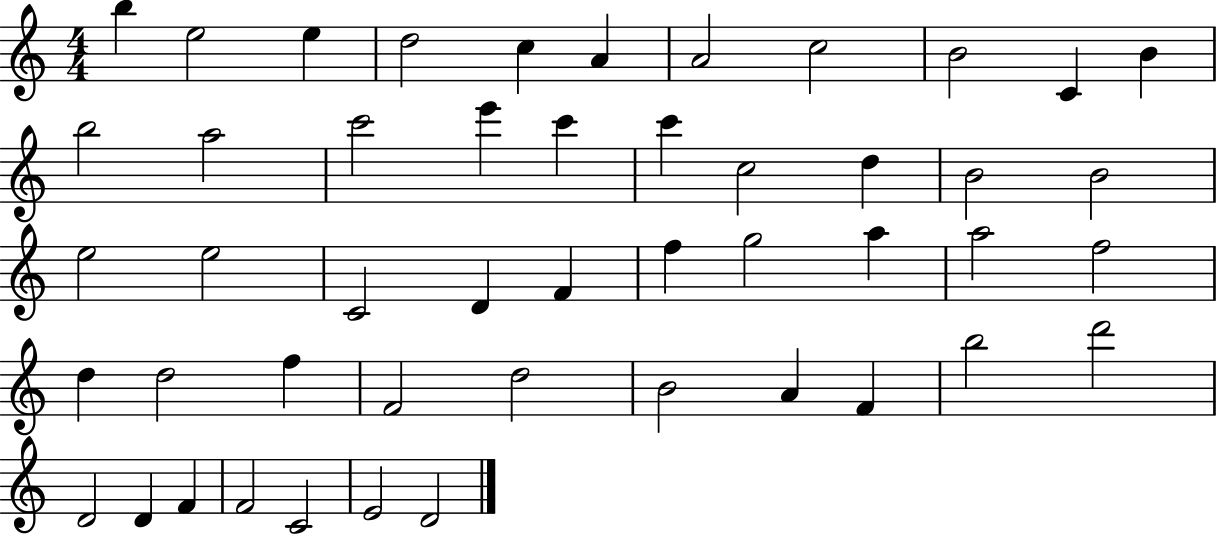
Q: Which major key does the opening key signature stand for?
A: C major